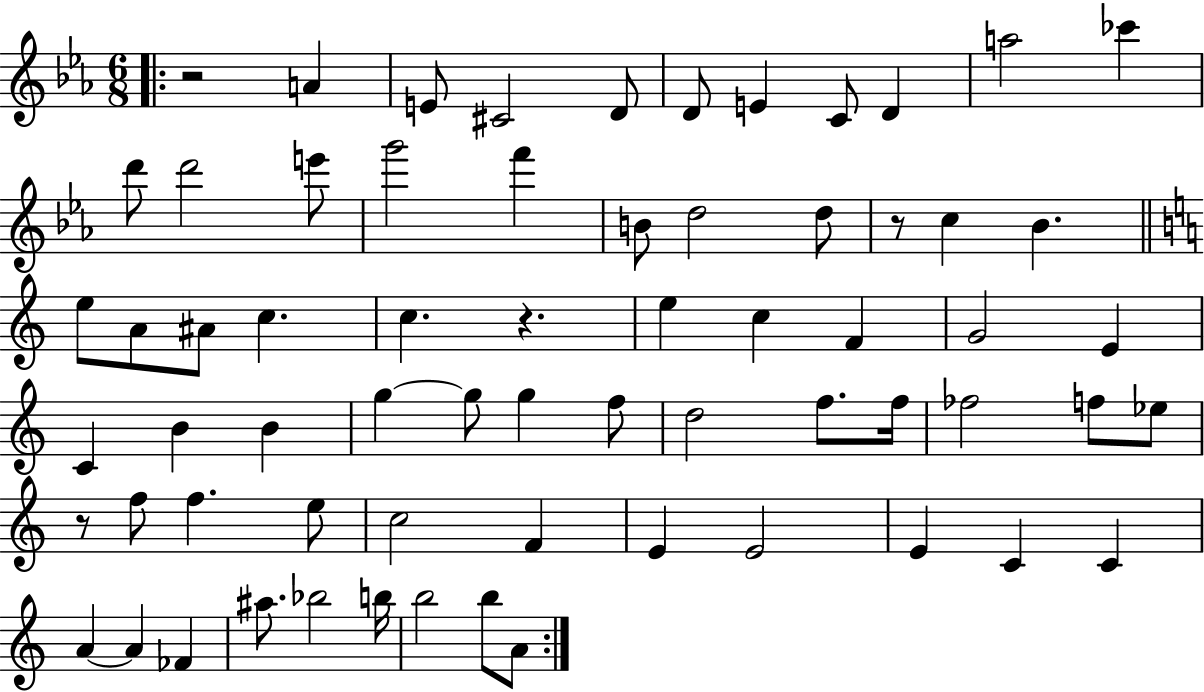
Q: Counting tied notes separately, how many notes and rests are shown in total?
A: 66